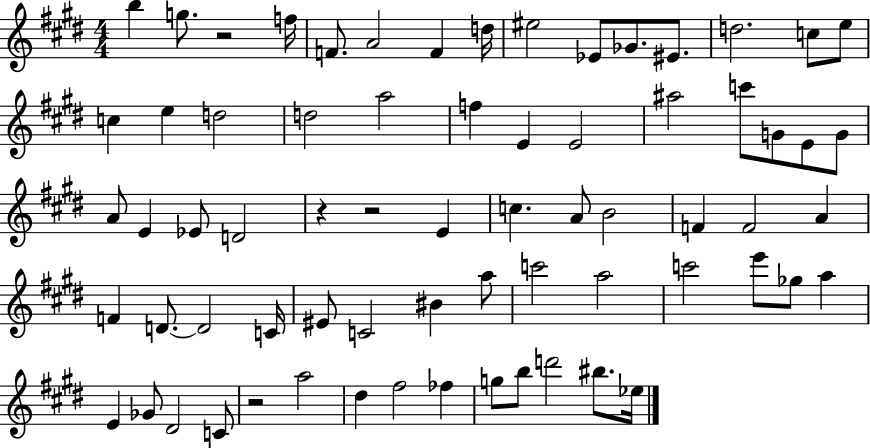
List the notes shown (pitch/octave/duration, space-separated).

B5/q G5/e. R/h F5/s F4/e. A4/h F4/q D5/s E#5/h Eb4/e Gb4/e. E#4/e. D5/h. C5/e E5/e C5/q E5/q D5/h D5/h A5/h F5/q E4/q E4/h A#5/h C6/e G4/e E4/e G4/e A4/e E4/q Eb4/e D4/h R/q R/h E4/q C5/q. A4/e B4/h F4/q F4/h A4/q F4/q D4/e. D4/h C4/s E#4/e C4/h B#4/q A5/e C6/h A5/h C6/h E6/e Gb5/e A5/q E4/q Gb4/e D#4/h C4/e R/h A5/h D#5/q F#5/h Fb5/q G5/e B5/e D6/h B#5/e. Eb5/s